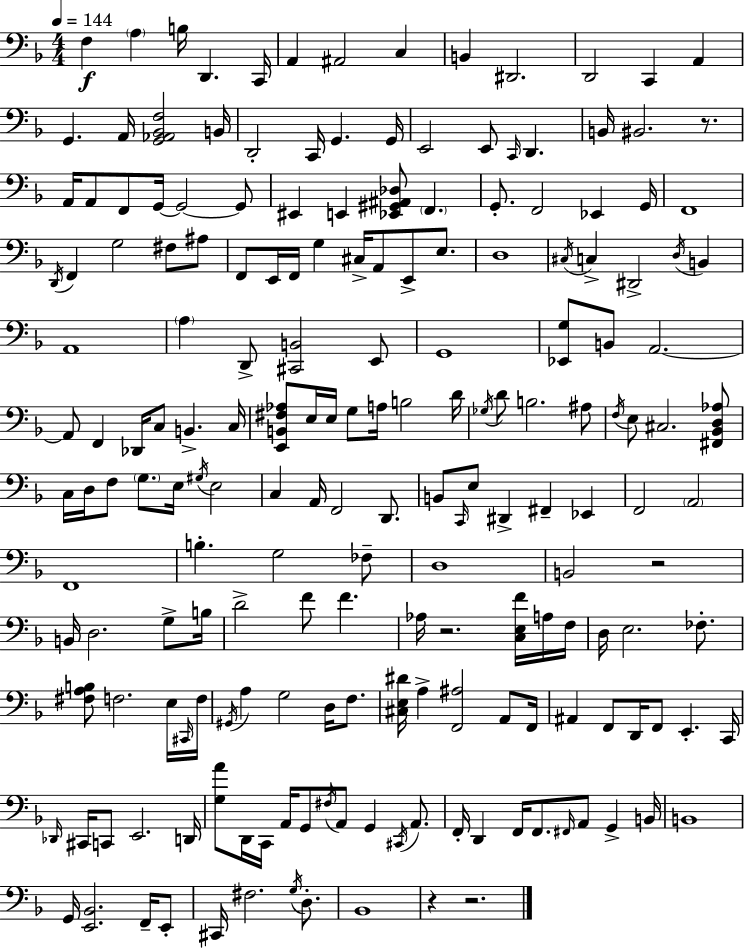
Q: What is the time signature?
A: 4/4